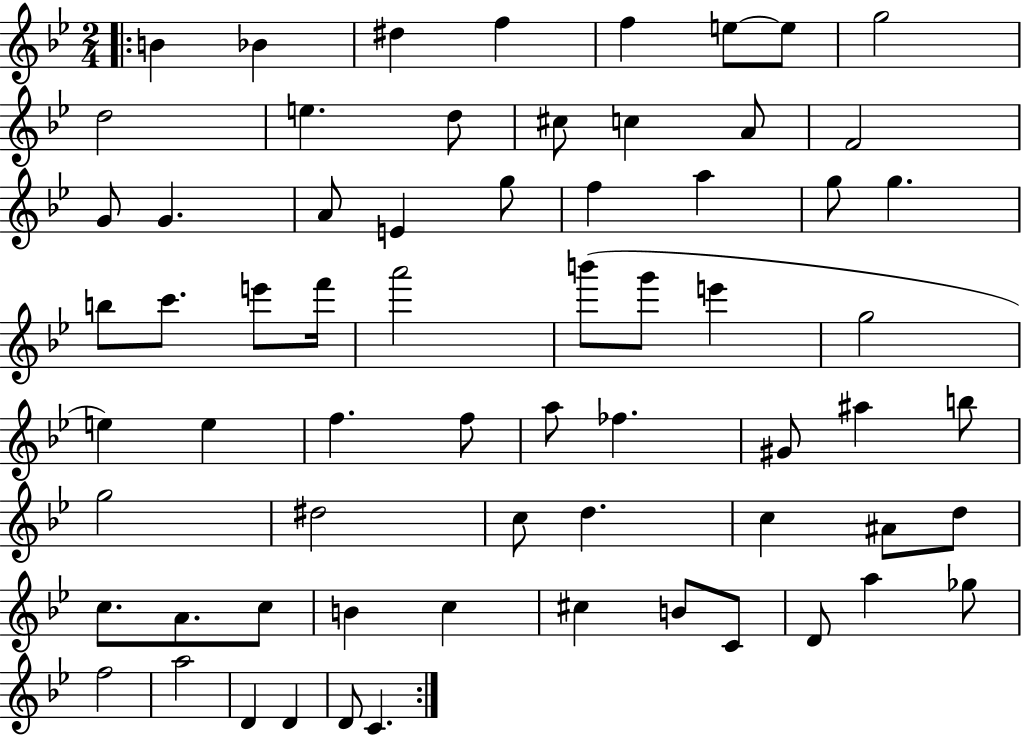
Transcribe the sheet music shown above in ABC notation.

X:1
T:
M:2/4
L:1/8
K:Bb
|: =B2 _B2 | ^d2 f2 | f2 =e- =e | g4 |
d4 | =e3 d | ^c =c2 A | F4 |
G G3 | A =E2 g | f2 a2 | g g3 |
=b c'3/2 =e' f'/2 | a'4 | (=b' g' =e'2 | g4 |
=e2) =e2 | f3 f | a _f3 | ^G ^a2 =b |
g4 | ^d4 | c d3 | c2 ^A d |
c3/2 A3/2 c | =B2 c2 | ^c2 =B =C | D a2 _g |
f4 | a4 | D2 D2 | D C3 :|